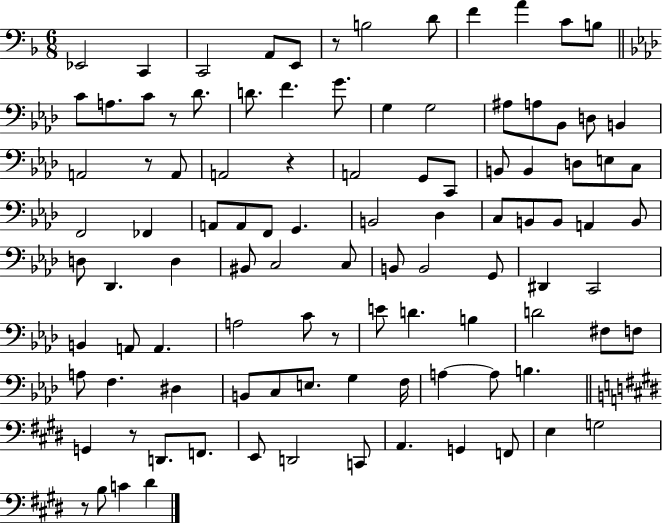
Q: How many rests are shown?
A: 7